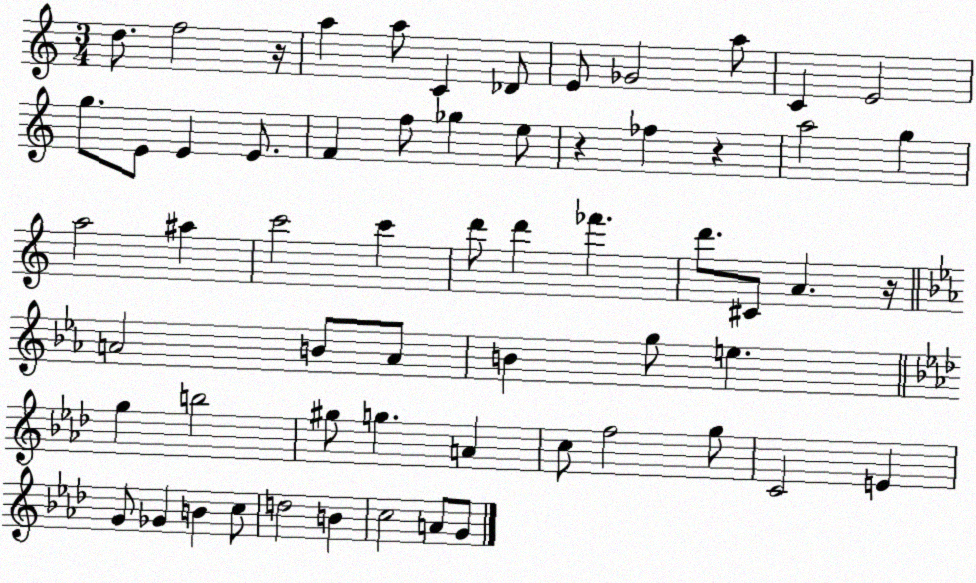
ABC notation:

X:1
T:
M:3/4
L:1/8
K:C
d3/2 f4 z/2 | a2 a C2 _D | E _G4 a | C2 E4 |
g3/2 E E2 E3/2 | F2 f _g2 e | z2 _f2 z2 | a4 g2 |
a4 ^a2 | c'4 c'2 | d' d'2 _f'3 | d'3/2 ^C A3 z/2 ||
K:Eb
=A4 =B =A | =B2 g =e3 ||
K:Fm
g2 =b4 | ^g =g3 =A2 | c f4 g | C4 =E2 |
G _G2 =B2 c | =d4 =B2 | c4 =A G |]